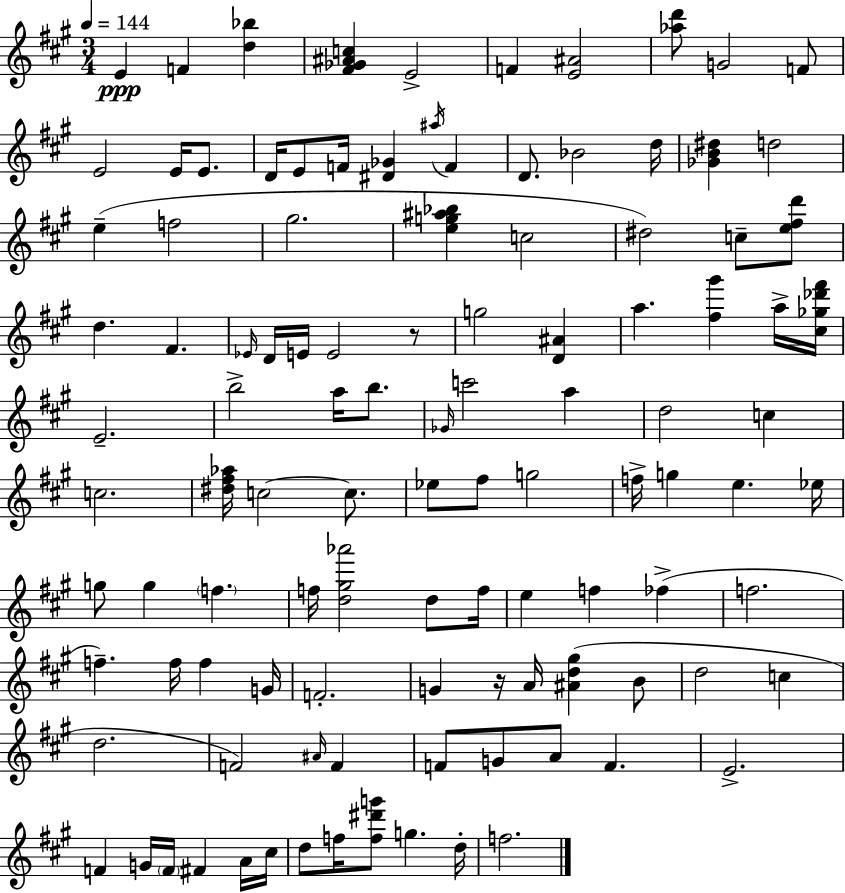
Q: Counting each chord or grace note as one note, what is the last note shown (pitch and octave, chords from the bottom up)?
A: F5